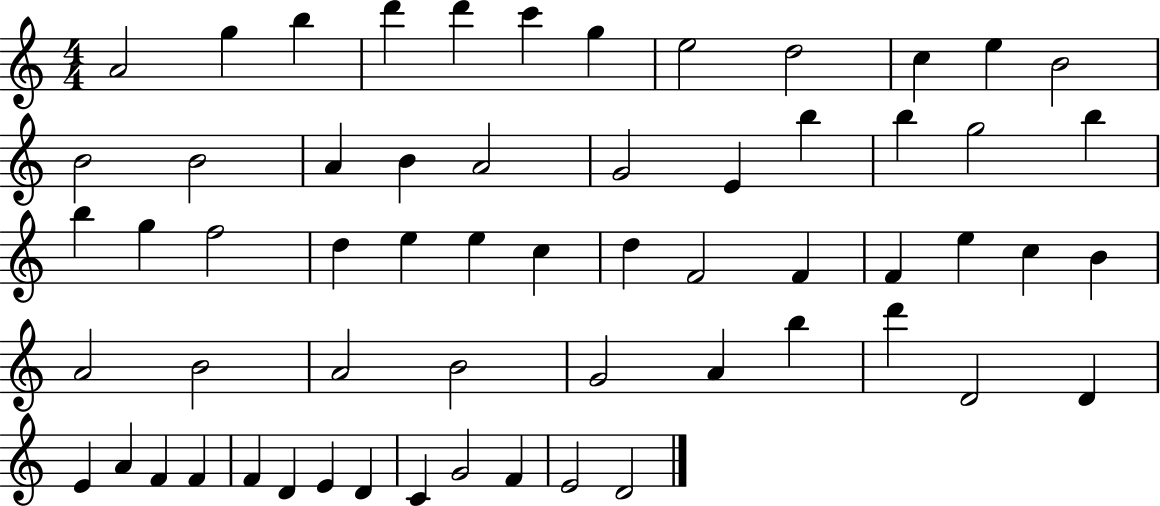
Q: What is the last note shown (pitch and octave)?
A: D4